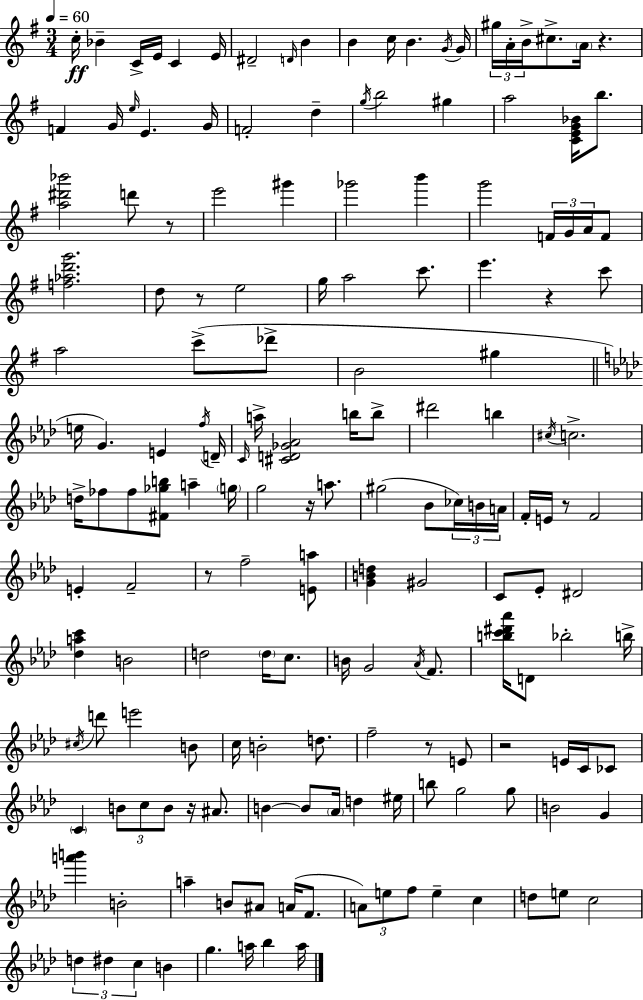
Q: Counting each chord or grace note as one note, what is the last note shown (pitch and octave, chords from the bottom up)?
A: A5